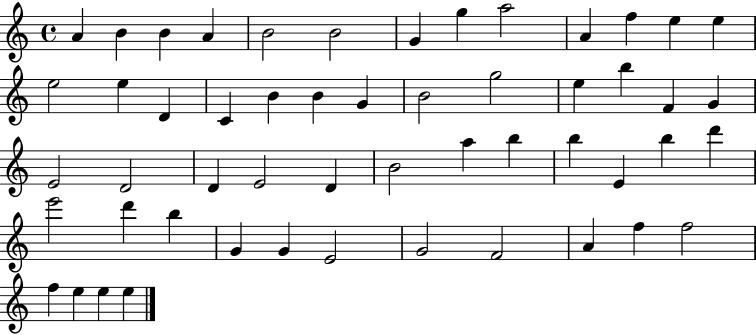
A4/q B4/q B4/q A4/q B4/h B4/h G4/q G5/q A5/h A4/q F5/q E5/q E5/q E5/h E5/q D4/q C4/q B4/q B4/q G4/q B4/h G5/h E5/q B5/q F4/q G4/q E4/h D4/h D4/q E4/h D4/q B4/h A5/q B5/q B5/q E4/q B5/q D6/q E6/h D6/q B5/q G4/q G4/q E4/h G4/h F4/h A4/q F5/q F5/h F5/q E5/q E5/q E5/q